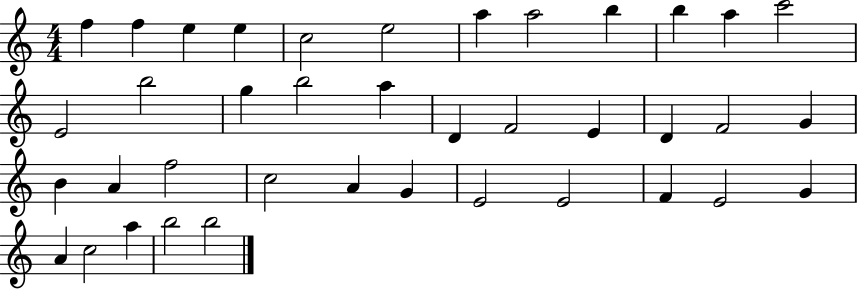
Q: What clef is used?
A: treble